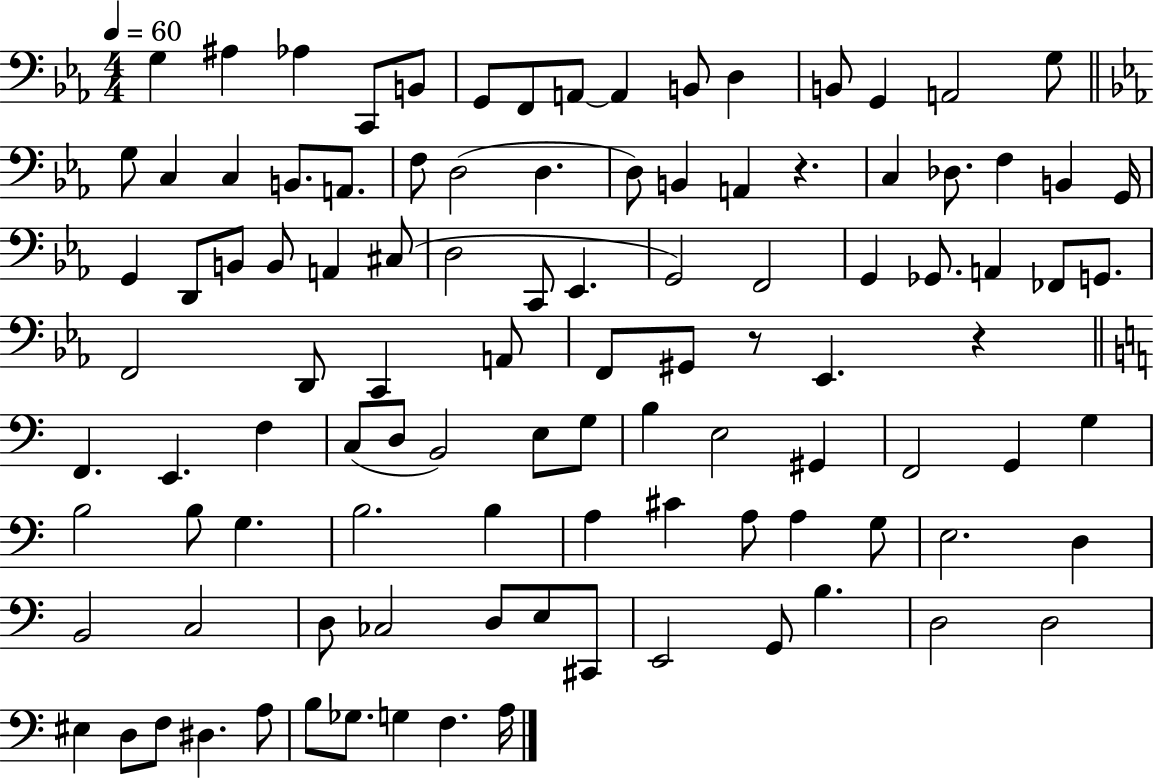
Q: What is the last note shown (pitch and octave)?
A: A3